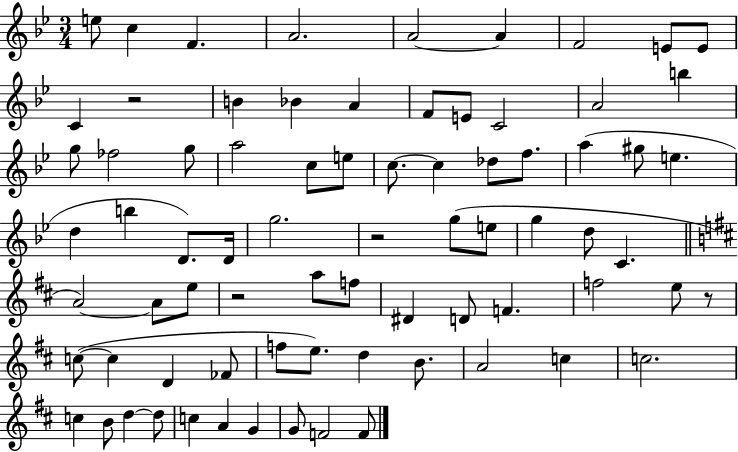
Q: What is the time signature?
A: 3/4